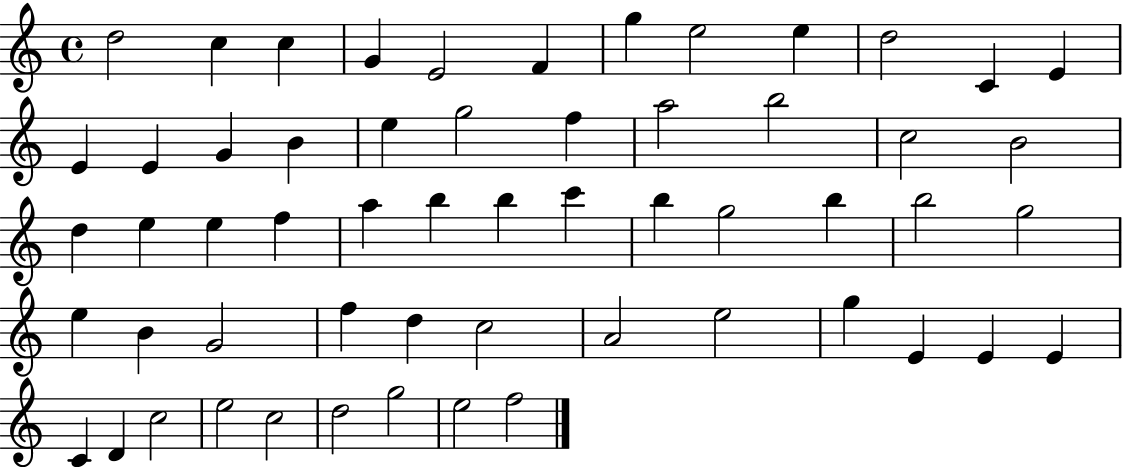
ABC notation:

X:1
T:
M:C
L:1/8
K:C
d4 c2 c2 | G2 E4 F2 | g2 e4 e2 | d4 C2 E2 |
E2 E2 G2 B2 | e2 g4 f2 | a4 b4 | c4 B4 |
d2 e2 e2 f2 | a2 b2 b2 c'2 | b2 g4 b2 | b4 g4 |
e2 B2 G4 | f2 d2 c4 | A4 e4 | g2 E2 E2 E2 |
C2 D2 c4 | e4 c4 | d4 g4 | e4 f4 |]